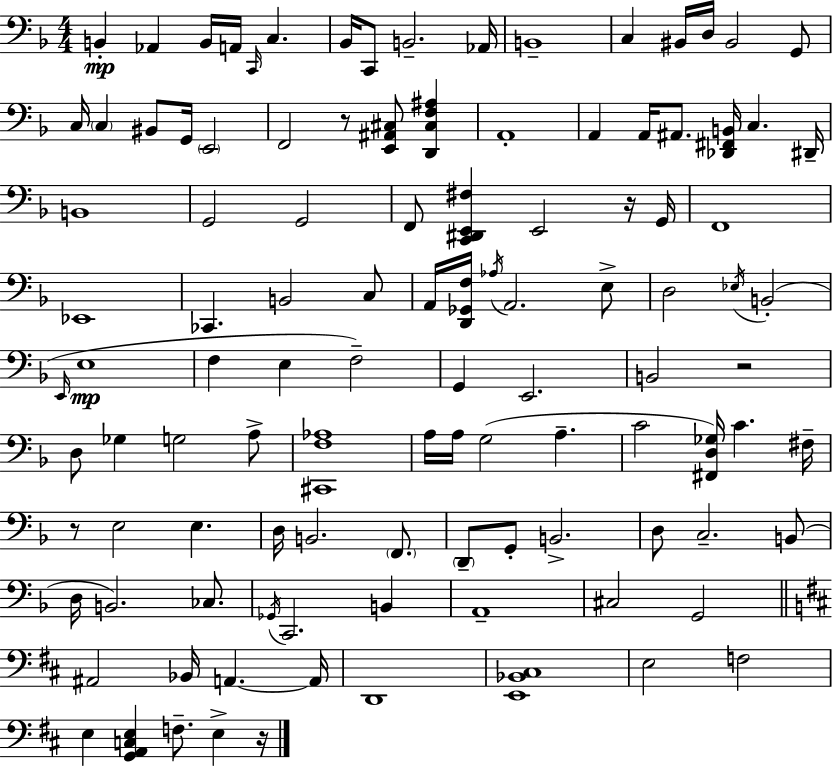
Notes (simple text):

B2/q Ab2/q B2/s A2/s {C2/s} C3/q. Bb2/s C2/e B2/h. Ab2/s B2/w C3/q B#2/s D3/s B#2/h G2/e C3/s C3/q B#2/e G2/s E2/h F2/h R/e [E2,A#2,C#3]/e [D2,C#3,F3,A#3]/q A2/w A2/q A2/s A#2/e. [Db2,F#2,B2]/s C3/q. D#2/s B2/w G2/h G2/h F2/e [C2,D#2,E2,F#3]/q E2/h R/s G2/s F2/w Eb2/w Cb2/q. B2/h C3/e A2/s [D2,Gb2,F3]/s {Ab3/s} A2/h. E3/e D3/h {Eb3/s} B2/h {E2/s} E3/w F3/q E3/q F3/h G2/q E2/h. B2/h R/h D3/e Gb3/q G3/h A3/e [C#2,F3,Ab3]/w A3/s A3/s G3/h A3/q. C4/h [F#2,D3,Gb3]/s C4/q. F#3/s R/e E3/h E3/q. D3/s B2/h. F2/e. D2/e G2/e B2/h. D3/e C3/h. B2/e D3/s B2/h. Cb3/e. {Gb2/s} C2/h. B2/q A2/w C#3/h G2/h A#2/h Bb2/s A2/q. A2/s D2/w [E2,Bb2,C#3]/w E3/h F3/h E3/q [G2,A2,C3,E3]/q F3/e. E3/q R/s